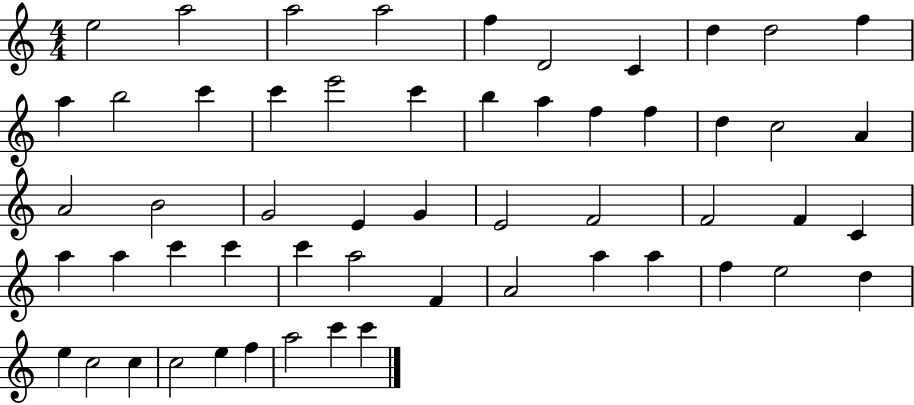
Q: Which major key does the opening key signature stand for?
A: C major